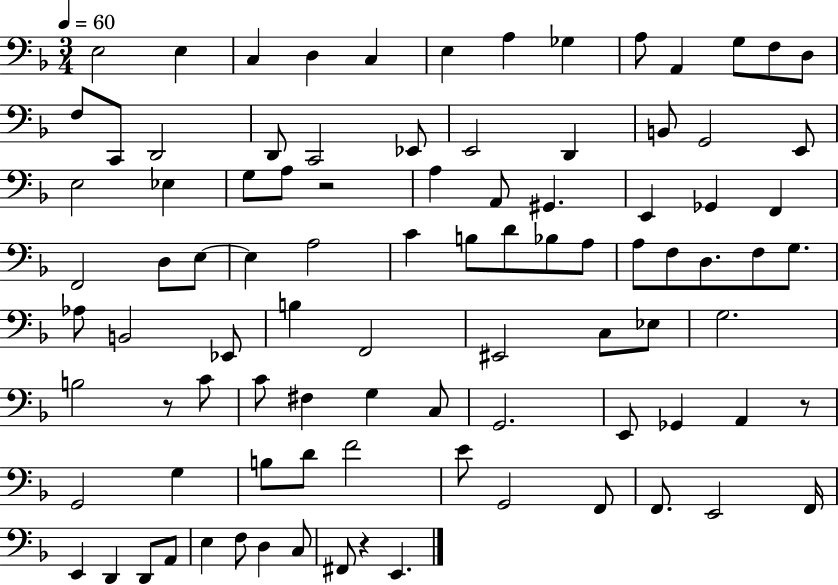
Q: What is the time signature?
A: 3/4